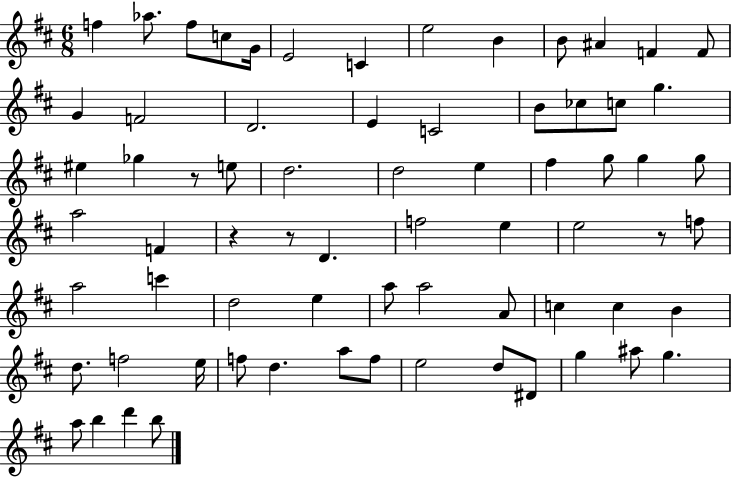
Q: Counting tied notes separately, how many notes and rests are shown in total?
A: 70